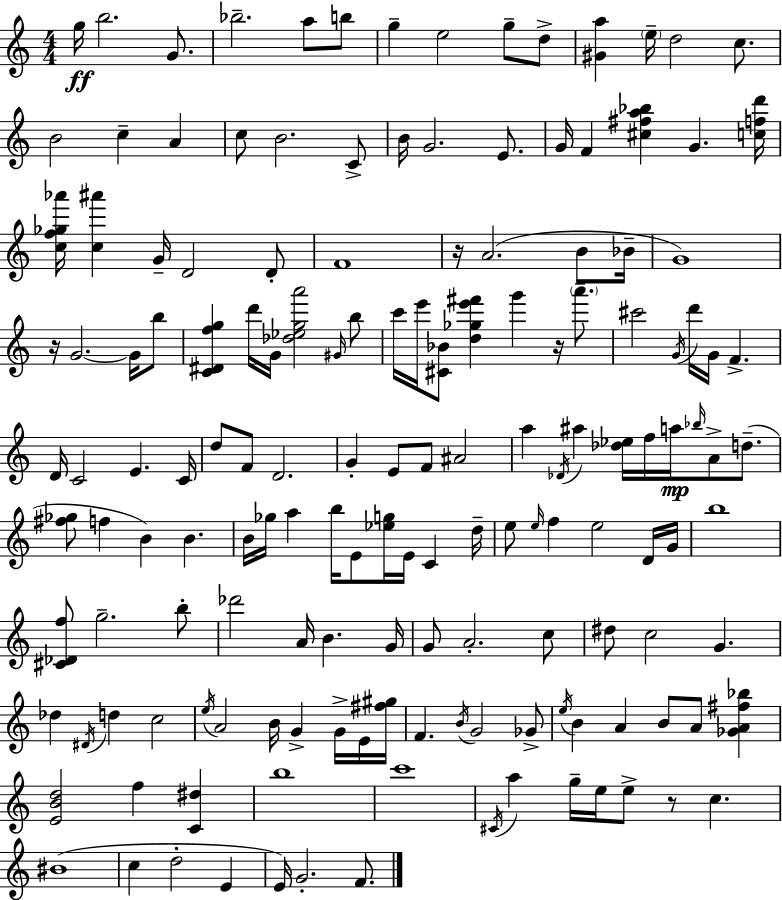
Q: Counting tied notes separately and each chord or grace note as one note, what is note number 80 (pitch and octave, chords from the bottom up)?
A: F5